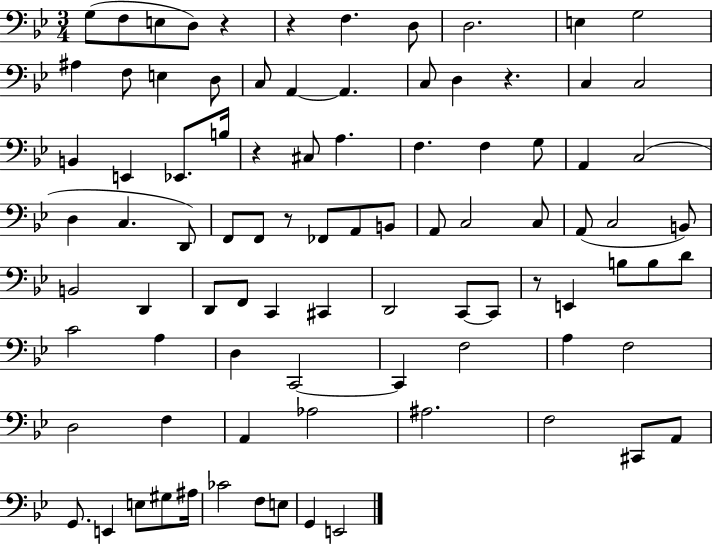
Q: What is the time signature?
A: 3/4